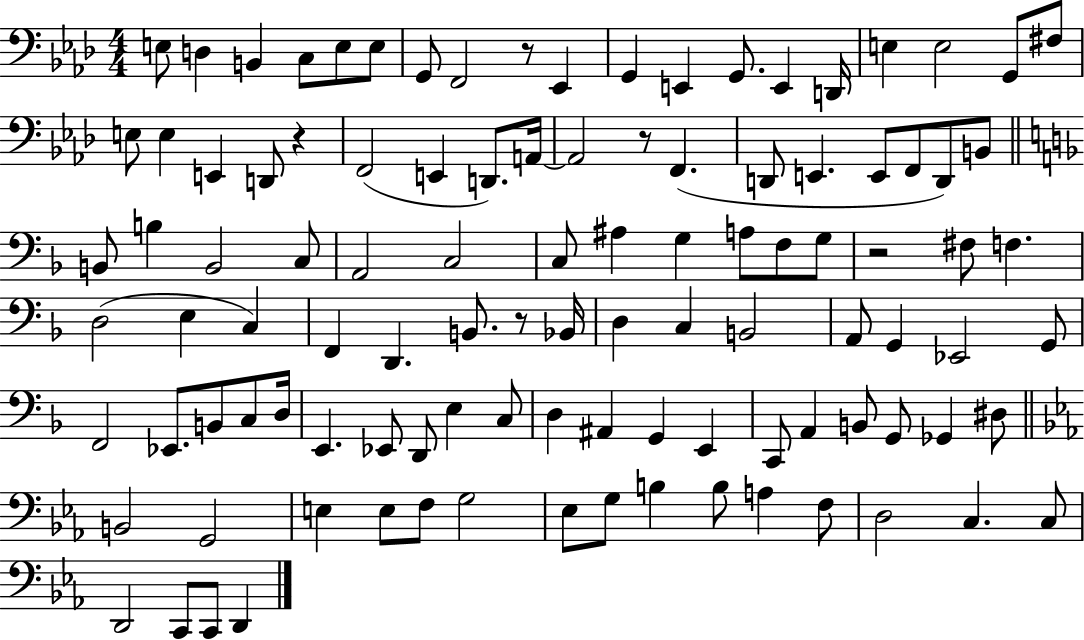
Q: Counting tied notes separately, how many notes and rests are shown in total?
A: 106